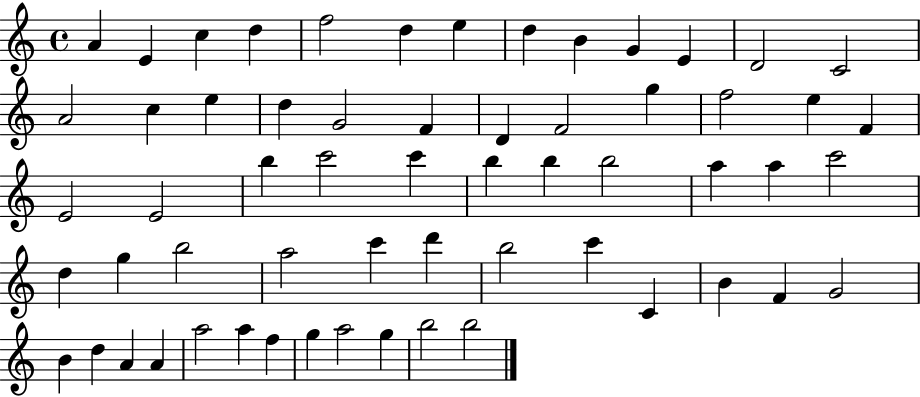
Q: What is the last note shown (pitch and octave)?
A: B5